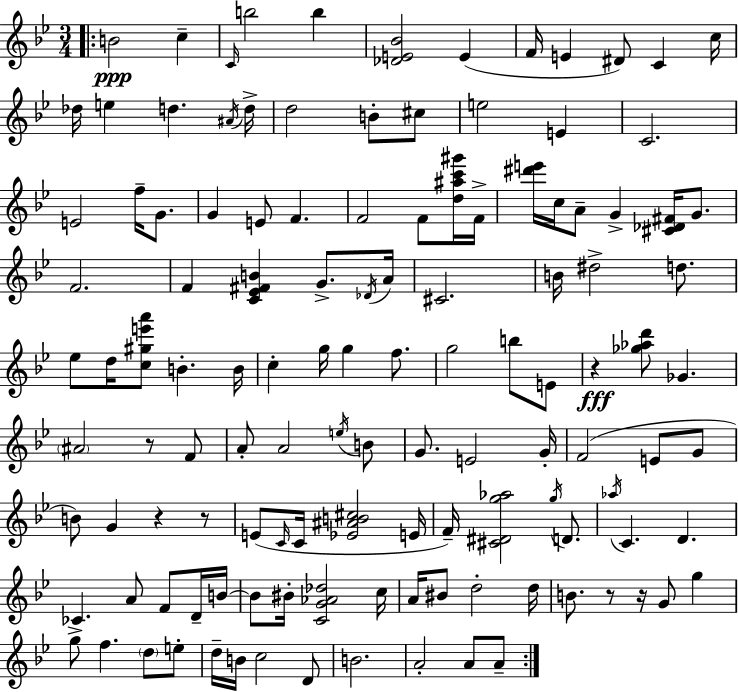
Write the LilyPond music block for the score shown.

{
  \clef treble
  \numericTimeSignature
  \time 3/4
  \key bes \major
  \repeat volta 2 { \bar ".|:" b'2\ppp c''4-- | \grace { c'16 } b''2 b''4 | <des' e' bes'>2 e'4( | f'16 e'4 dis'8) c'4 c''16 | \break des''16 e''4 d''4. \acciaccatura { ais'16 } d''16-> | d''2 b'8-. cis''8 | e''2 e'4 | c'2. | \break e'2 f''16-- g'8. | g'4 e'8 f'4. | f'2 f'8 <d'' ais'' c''' gis'''>16 f'16-> | <dis''' e'''>16 c''16 a'8-- g'4-> <cis' des' fis'>16 g'8. | \break f'2. | f'4 <c' ees' fis' b'>4 g'8.-> \acciaccatura { des'16 } a'16 | cis'2. | b'16 dis''2-> d''8. | \break ees''8 d''16 <c'' gis'' e''' a'''>8 b'4.-. b'16 | c''4-. g''16 g''4 f''8. | g''2 b''8 e'8 | r4\fff <ges'' aes'' d'''>8 ges'4. | \break \parenthesize ais'2 r8 f'8 | a'8-. a'2 \acciaccatura { e''16 } b'8 | g'8. e'2 g'16-. | f'2( e'8 g'8 | \break b'8) g'4 r4 r8 | e'8( \grace { c'16 } c'16 <ees' ais' b' cis''>2 e'16 | f'16--) <cis' dis' g'' aes''>2 \acciaccatura { g''16 } d'8. | \acciaccatura { aes''16 } c'4. d'4. | \break ces'4. a'8 f'8 d'16-- b'16~ | b'8 bis'16-. <c' g' aes' des''>2 c''16 | a'16 bis'8 d''2-. d''16 | b'8. r8 r16 g'8 g''4 | \break g''8-> f''4. \parenthesize d''8 e''8-. | d''16-- b'16 c''2 d'8 | b'2. | a'2-. a'8 a'8-- | \break }
}